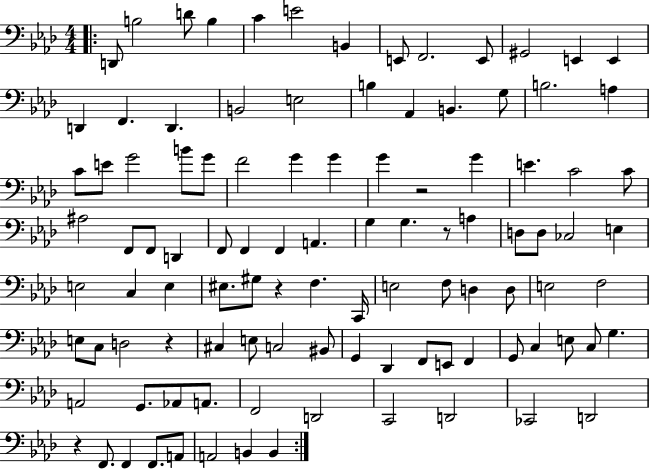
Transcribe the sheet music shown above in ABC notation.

X:1
T:
M:4/4
L:1/8
K:Ab clef=bass
|: =D,, =B,4 =D =B,2 | C2 =E4 =B,,2 | =E,, F,,6 =E,, | ^G,,4 =E,,2 =E,,2 |
=D,,2 F,,3 =D,,3 | =B,,4 =E,4 | =B,2 A,,2 =B,,3 G, | =B,6 =A,2 |
C =E G4 =B G | F4 G2 G2 | G2 z4 G2 | =E3 C4 C |
^A,4 F,, F,, =D,,2 | F,, F,,2 F,,2 =A,,3 | G,2 G,3 z =A,2 | =D, =D, _C,4 =E,2 |
=E,4 C,2 =E,2 | ^E,3/2 ^G, z2 F,3 C,,/2 | =E,4 F, =D,2 =D, | =E,4 F,4 |
=E, C, =D,4 z2 | ^C,2 =E, =C,4 ^B,, | G,,2 D,,2 F,, =E,, F,,2 | G,, C,2 =E, C, G,3 |
=A,,4 G,,3/2 _A,, =A,,3/2 | F,,4 =D,,4 | C,,4 =D,,4 | _C,,4 =D,,4 |
z2 F,,3/2 F,,2 F,,3/2 =A,, | =A,,4 =B,,2 =B,,2 :|